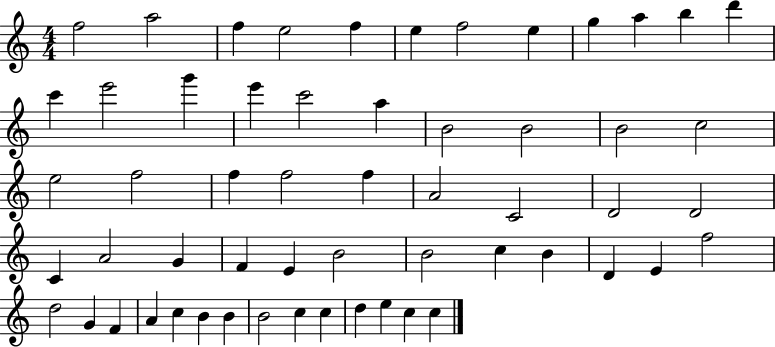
{
  \clef treble
  \numericTimeSignature
  \time 4/4
  \key c \major
  f''2 a''2 | f''4 e''2 f''4 | e''4 f''2 e''4 | g''4 a''4 b''4 d'''4 | \break c'''4 e'''2 g'''4 | e'''4 c'''2 a''4 | b'2 b'2 | b'2 c''2 | \break e''2 f''2 | f''4 f''2 f''4 | a'2 c'2 | d'2 d'2 | \break c'4 a'2 g'4 | f'4 e'4 b'2 | b'2 c''4 b'4 | d'4 e'4 f''2 | \break d''2 g'4 f'4 | a'4 c''4 b'4 b'4 | b'2 c''4 c''4 | d''4 e''4 c''4 c''4 | \break \bar "|."
}